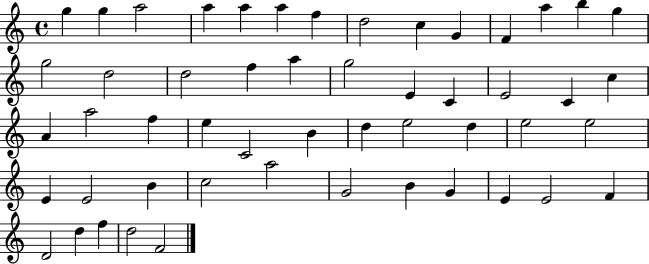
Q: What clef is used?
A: treble